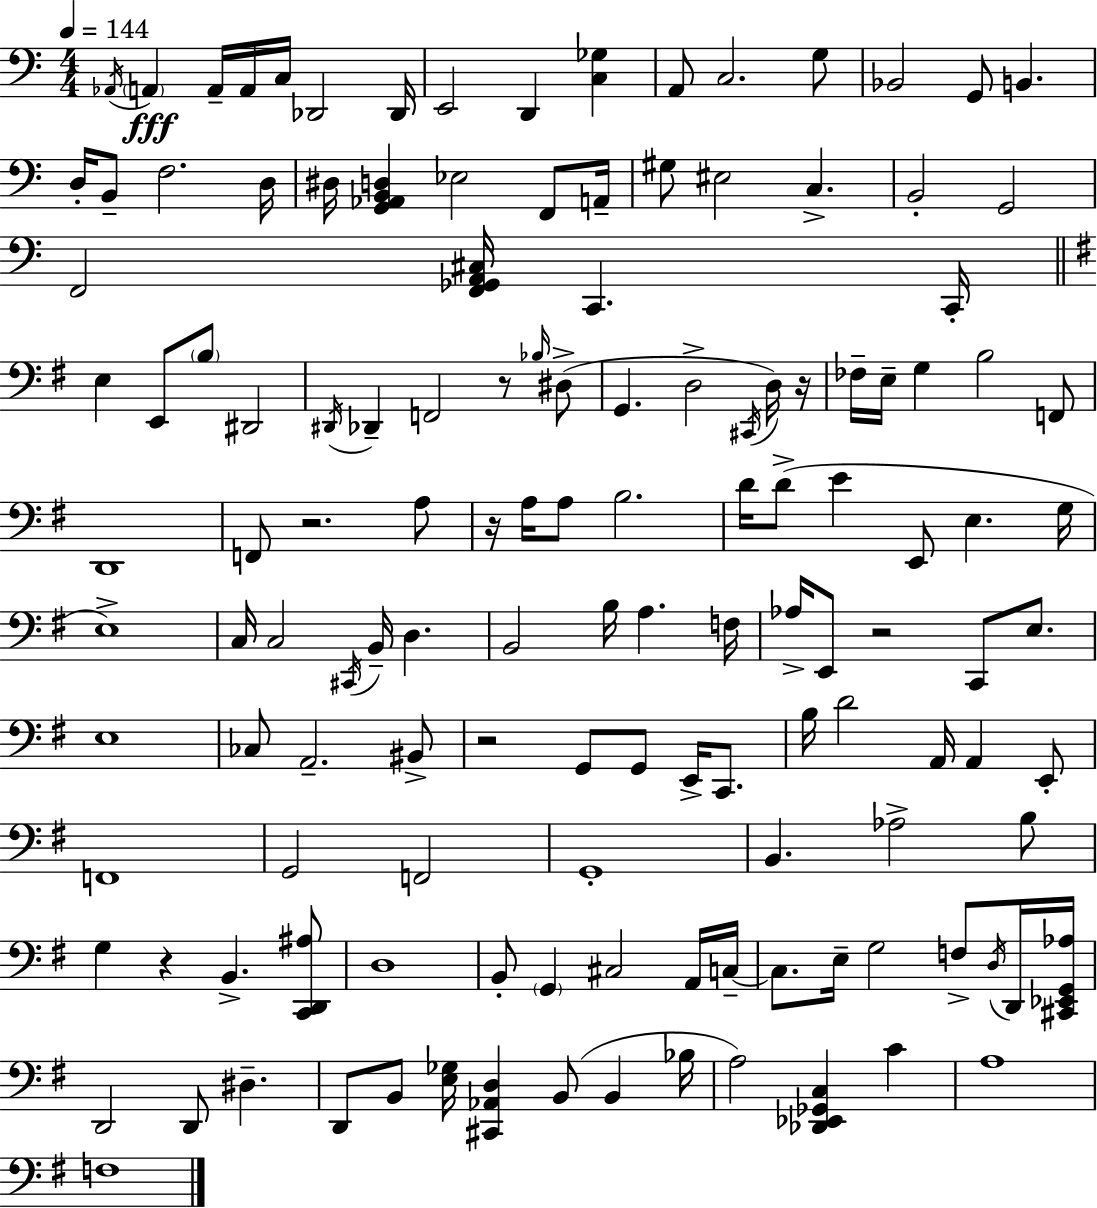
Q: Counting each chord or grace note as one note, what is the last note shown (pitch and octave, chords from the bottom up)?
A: F3